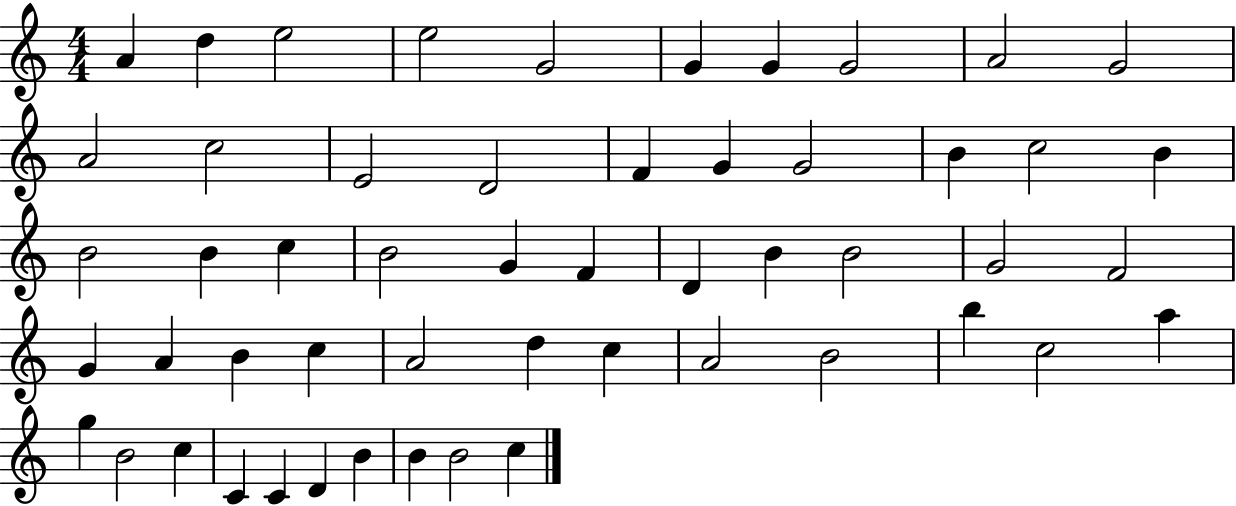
{
  \clef treble
  \numericTimeSignature
  \time 4/4
  \key c \major
  a'4 d''4 e''2 | e''2 g'2 | g'4 g'4 g'2 | a'2 g'2 | \break a'2 c''2 | e'2 d'2 | f'4 g'4 g'2 | b'4 c''2 b'4 | \break b'2 b'4 c''4 | b'2 g'4 f'4 | d'4 b'4 b'2 | g'2 f'2 | \break g'4 a'4 b'4 c''4 | a'2 d''4 c''4 | a'2 b'2 | b''4 c''2 a''4 | \break g''4 b'2 c''4 | c'4 c'4 d'4 b'4 | b'4 b'2 c''4 | \bar "|."
}